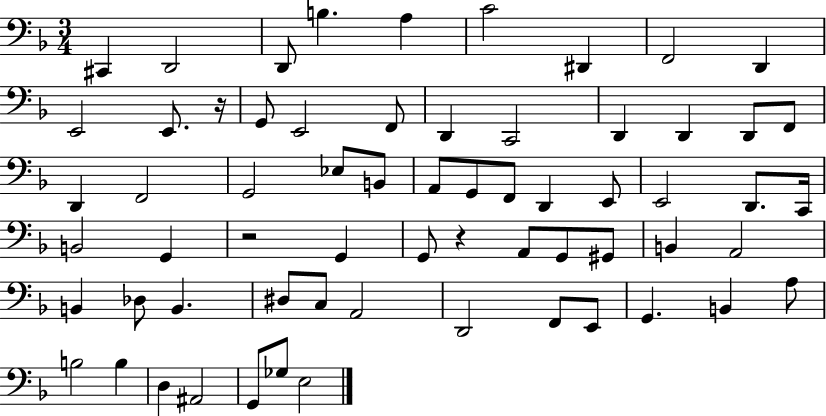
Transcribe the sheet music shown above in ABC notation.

X:1
T:
M:3/4
L:1/8
K:F clef=bass
^C,,2 D,,4 | D,, =B,3 A,2 | C4 ^D,,2 | F,,4 D,,2 |
E,,4 E,,3/2 z/2 | G,, E,,4 F,, | D,,2 C,,4 | D,,2 D,,2 D,, F,, |
D,,2 F,,4 | G,,4 _E, =B,, | A,, G,, F,, D,,2 E,, | E,,4 D,,3/2 C,,/2 |
=B,,4 G,,2 | z4 G,,2 | G,, z2 A,, G,, ^G,, | =B,,2 A,,4 |
=B,,2 _D, =B,,3 | ^D, C, A,,4 | D,,4 F,, E,, | G,,3 =B,,2 A, |
=B,4 =B,2 | D,2 ^A,,4 | G,, _G, E,4 |]